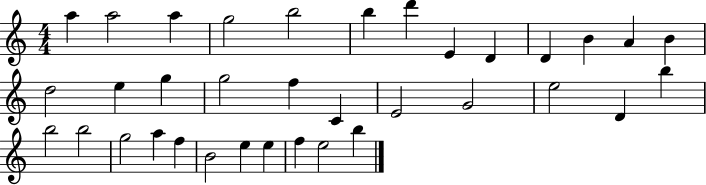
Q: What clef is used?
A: treble